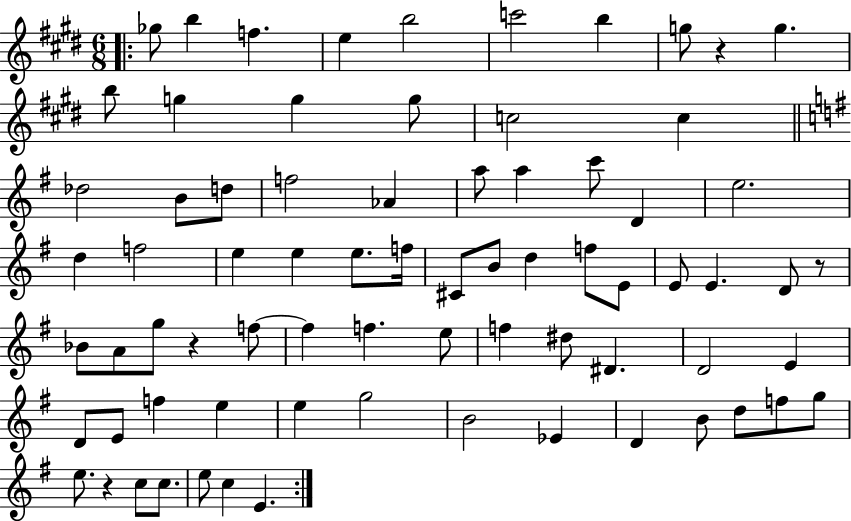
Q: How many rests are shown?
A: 4